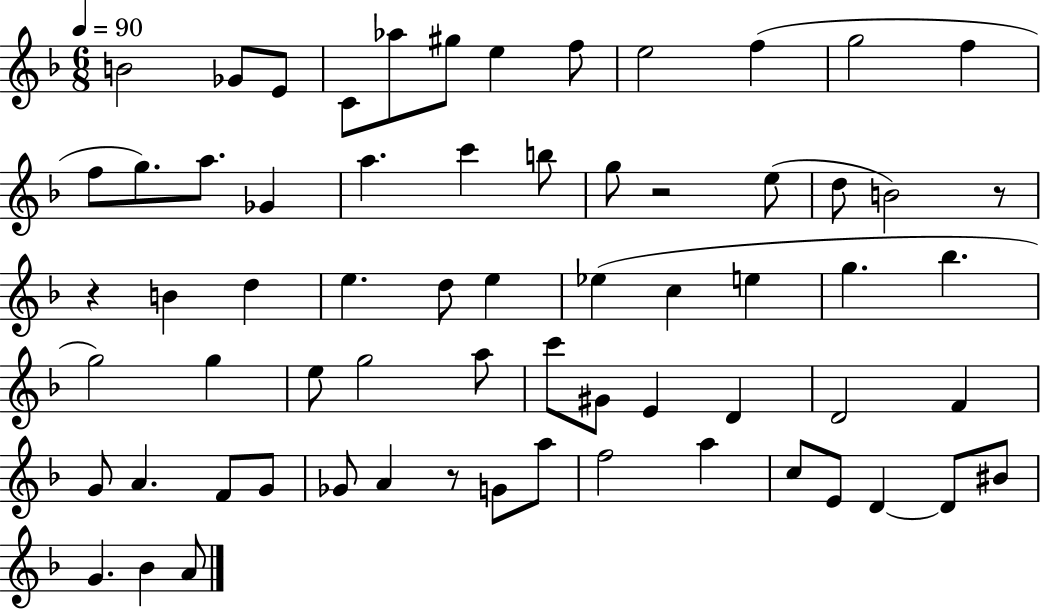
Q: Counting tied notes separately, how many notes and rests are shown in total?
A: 66